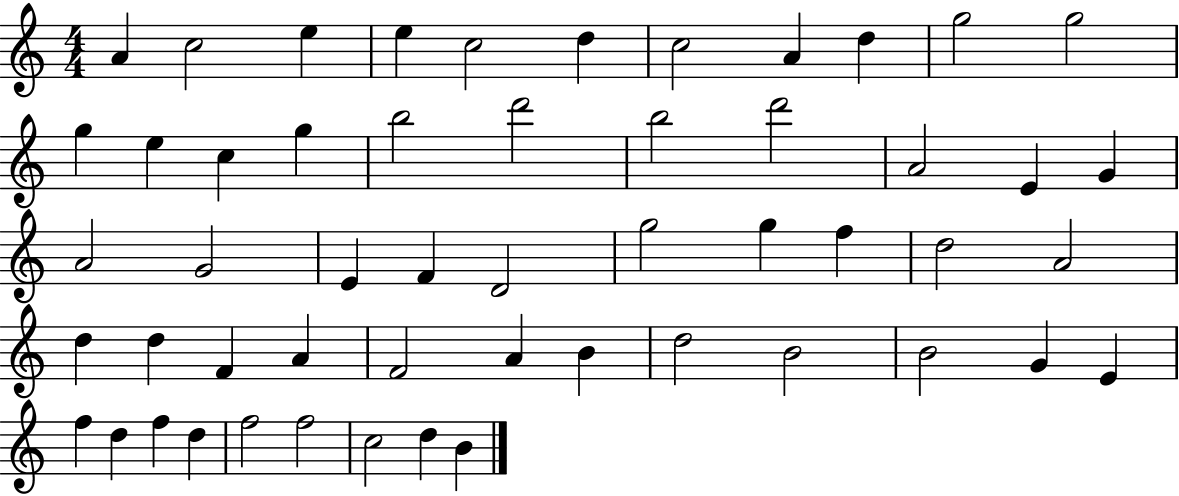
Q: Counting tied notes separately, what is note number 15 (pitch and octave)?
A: G5